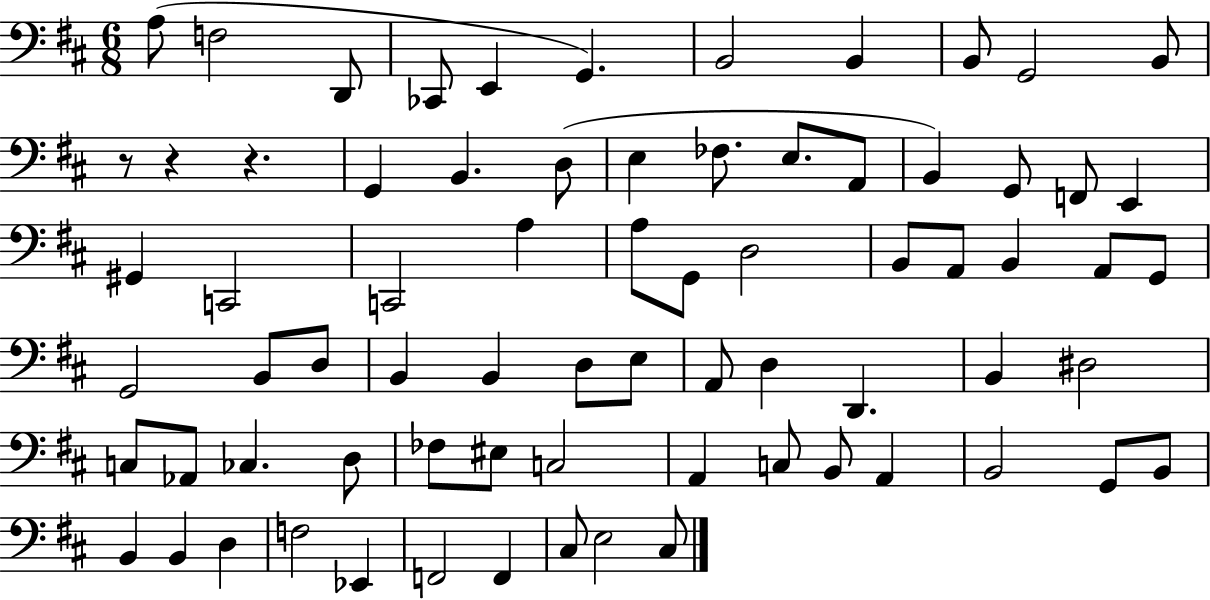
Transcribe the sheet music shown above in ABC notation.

X:1
T:
M:6/8
L:1/8
K:D clef=bass
(A, =F,4 D,, | _C,, E,,2 G,,3) | B,,4 B,,2 | B,, G,,4 B,, |
z z2 z3 | G,,2 B,,3 (D, | E,2 _F,3/2 E,3/2 A,, | B,,2) G,, =F,, E,,2 |
^G,,2 =C,,4 | =C,,4 A,2 | A, G,, D,4 | B,, A,, B,,2 A,, G,, |
G,,4 B,, D, | B,,2 B,,2 D, E, | A,, D,2 D,,3 | B,,2 ^D,4 |
=C, _A,, _C,3 D, | _F, ^E, =C,4 | A,,2 =C, B,, A,,2 | B,,4 G,, B,, |
B,,2 B,,2 D,2 | =F,4 _E,,2 | =F,,4 =F,,2 | C, E,4 C, |]